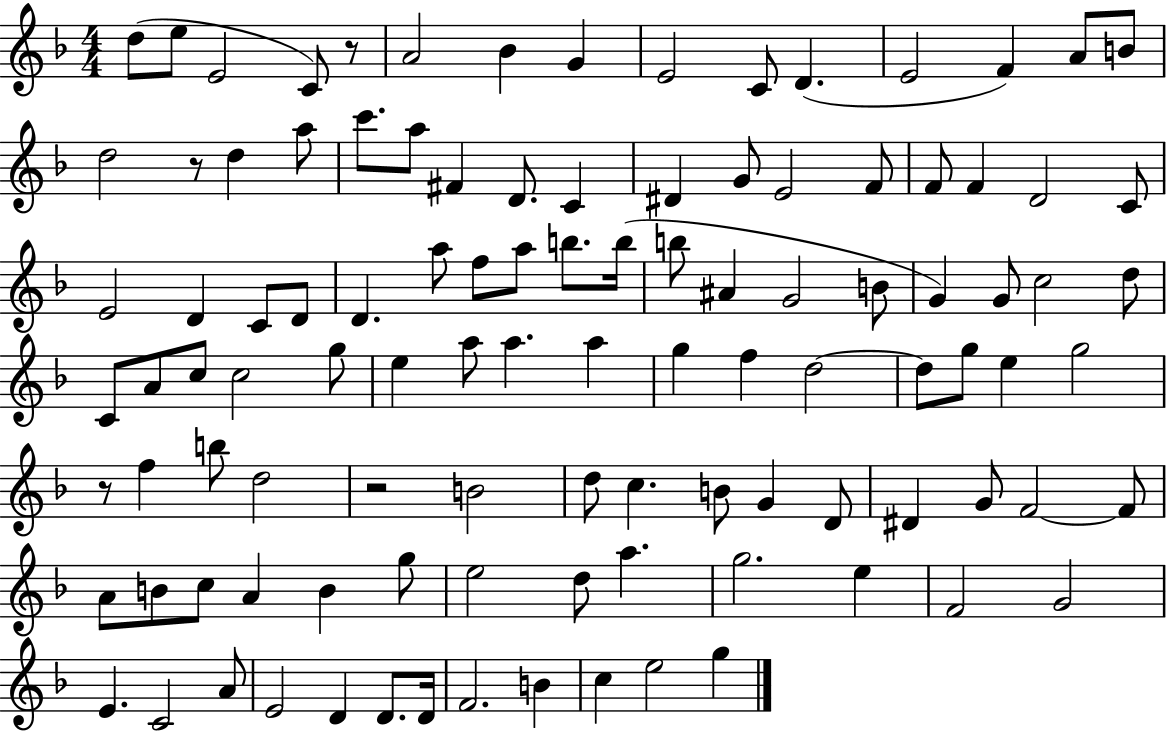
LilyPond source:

{
  \clef treble
  \numericTimeSignature
  \time 4/4
  \key f \major
  d''8( e''8 e'2 c'8) r8 | a'2 bes'4 g'4 | e'2 c'8 d'4.( | e'2 f'4) a'8 b'8 | \break d''2 r8 d''4 a''8 | c'''8. a''8 fis'4 d'8. c'4 | dis'4 g'8 e'2 f'8 | f'8 f'4 d'2 c'8 | \break e'2 d'4 c'8 d'8 | d'4. a''8 f''8 a''8 b''8. b''16( | b''8 ais'4 g'2 b'8 | g'4) g'8 c''2 d''8 | \break c'8 a'8 c''8 c''2 g''8 | e''4 a''8 a''4. a''4 | g''4 f''4 d''2~ | d''8 g''8 e''4 g''2 | \break r8 f''4 b''8 d''2 | r2 b'2 | d''8 c''4. b'8 g'4 d'8 | dis'4 g'8 f'2~ f'8 | \break a'8 b'8 c''8 a'4 b'4 g''8 | e''2 d''8 a''4. | g''2. e''4 | f'2 g'2 | \break e'4. c'2 a'8 | e'2 d'4 d'8. d'16 | f'2. b'4 | c''4 e''2 g''4 | \break \bar "|."
}